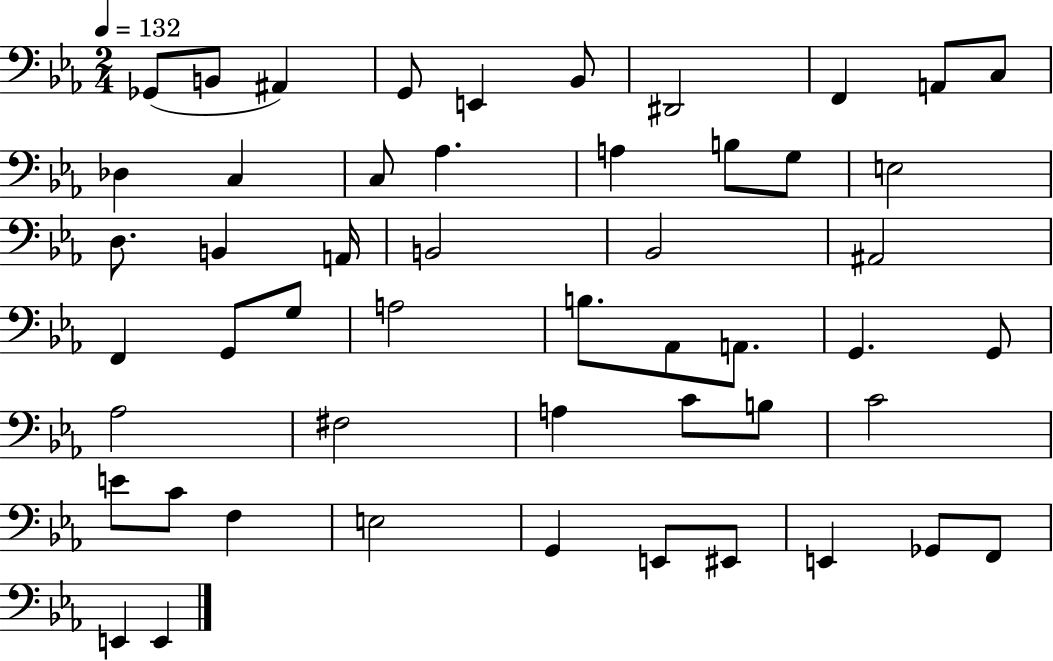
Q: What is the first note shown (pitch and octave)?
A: Gb2